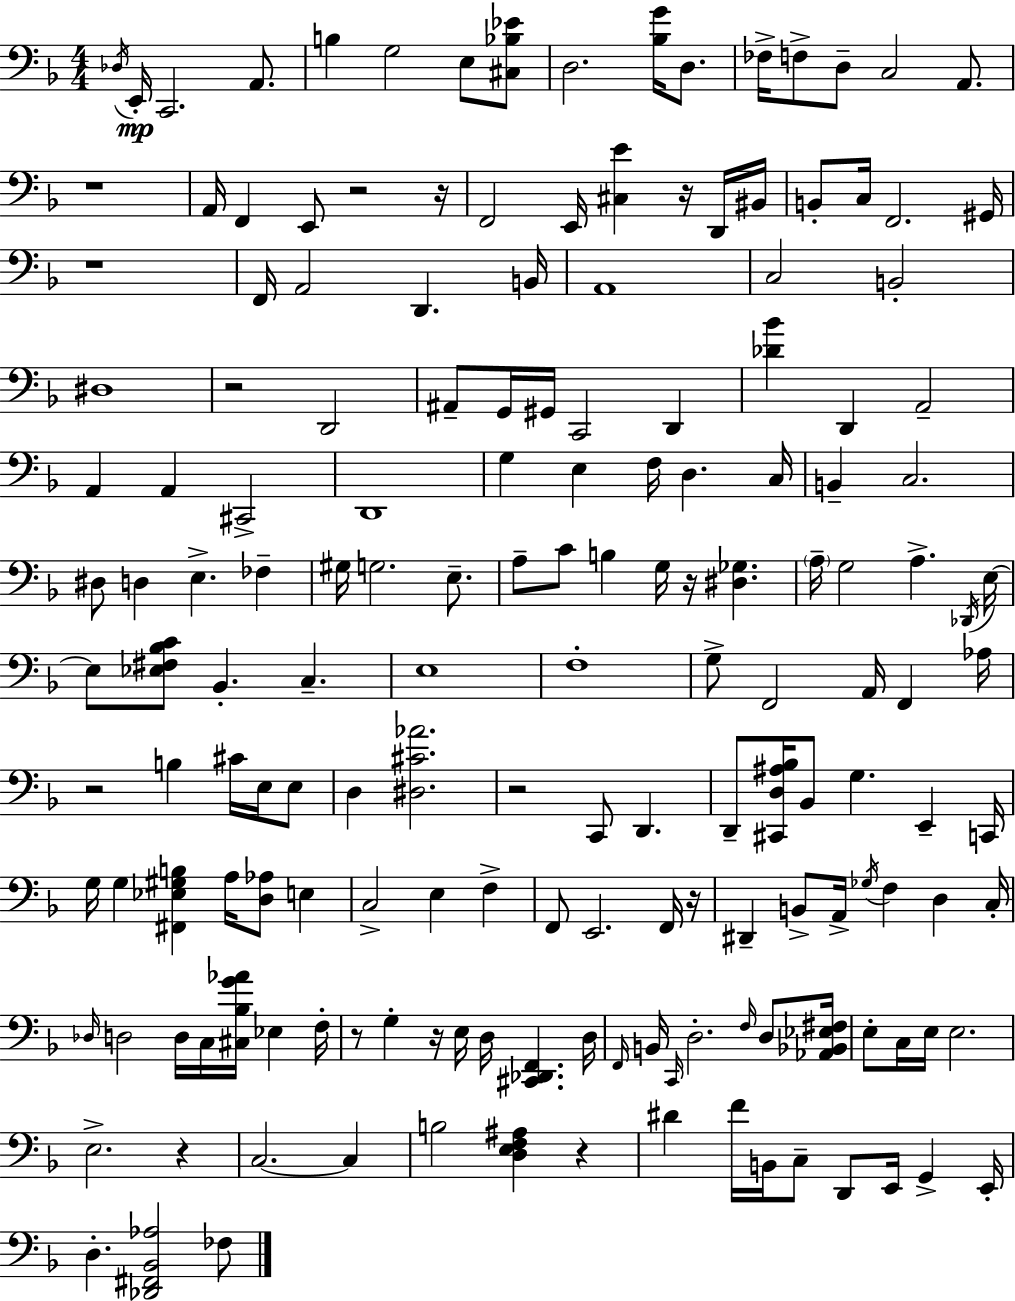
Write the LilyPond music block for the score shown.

{
  \clef bass
  \numericTimeSignature
  \time 4/4
  \key f \major
  \acciaccatura { des16 }\mp e,16-. c,2. a,8. | b4 g2 e8 <cis bes ees'>8 | d2. <bes g'>16 d8. | fes16-> f8-> d8-- c2 a,8. | \break r1 | a,16 f,4 e,8 r2 r16 | f,2 e,16 <cis e'>4 r16 d,16 bis,16 | b,8-. c16 f,2. gis,16 | \break r1 | f,16 a,2 d,4. b,16 | a,1 | c2 b,2-. | \break dis1 | r2 d,2 | ais,8-- g,16 gis,16 c,2 d,4 | <des' bes'>4 d,4 a,2-- | \break a,4 a,4 cis,2-> | d,1 | g4 e4 f16 d4. c16 | b,4-- c2. | \break dis8 d4 e4.-> fes4-- | gis16 g2. e8.-- | a8-- c'8 b4 g16 r16 <dis ges>4. | \parenthesize a16-- g2 a4.-> \acciaccatura { des,16 } e16~ | \break e8 <ees fis bes c'>8 bes,4.-. c4.-- | e1 | f1-. | g8-> f,2 a,16 f,4 aes16 | \break r2 b4 cis'16 e16 e8 | d4 <dis cis' aes'>2. | r2 c,8 d,4. | d,8-- <cis, d ais bes>16 bes,8 g4. e,4-- c,16 | \break g16 g4 <fis, ees gis b>4 a16 <d aes>8 e4 | c2-> e4 f4-> | f,8 e,2. f,16 r16 | dis,4-- b,8-> a,16-> \acciaccatura { ges16 } f4 d4 c16-. | \break \grace { des16 } d2 d16 c16 <cis bes g' aes'>16 ees4 f16-. | r8 g4-. r16 e16 d16 <cis, des, f,>4. d16 | \grace { f,16 } b,16 \grace { c,16 } d2.-. \grace { f16 } d8 <aes, bes, ees fis>16 | e8-. c16 e16 e2. | \break e2.-> r4 | c2.~ c4 | b2 <d e f ais>4 r4 | dis'4 f'16 b,16 c8-- d,8 e,16 g,4-> e,16-. | \break d4.-. <des, fis, bes, aes>2 fes8 | \bar "|."
}